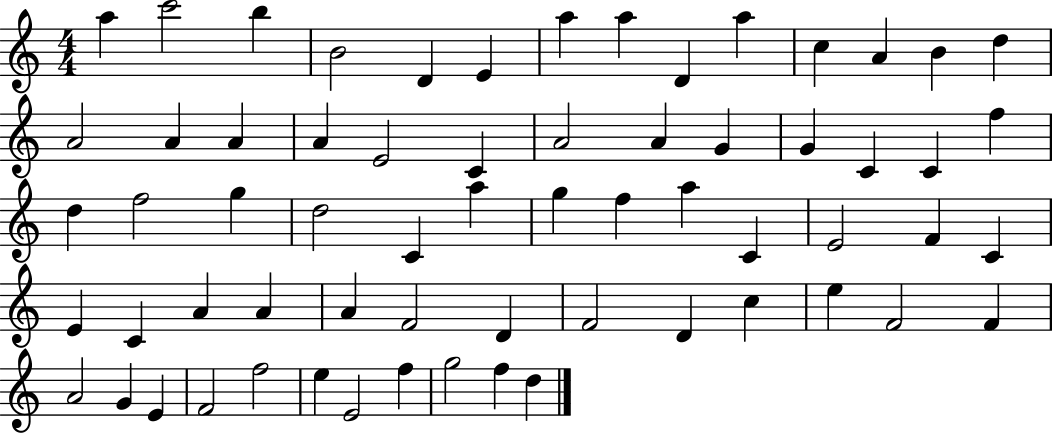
{
  \clef treble
  \numericTimeSignature
  \time 4/4
  \key c \major
  a''4 c'''2 b''4 | b'2 d'4 e'4 | a''4 a''4 d'4 a''4 | c''4 a'4 b'4 d''4 | \break a'2 a'4 a'4 | a'4 e'2 c'4 | a'2 a'4 g'4 | g'4 c'4 c'4 f''4 | \break d''4 f''2 g''4 | d''2 c'4 a''4 | g''4 f''4 a''4 c'4 | e'2 f'4 c'4 | \break e'4 c'4 a'4 a'4 | a'4 f'2 d'4 | f'2 d'4 c''4 | e''4 f'2 f'4 | \break a'2 g'4 e'4 | f'2 f''2 | e''4 e'2 f''4 | g''2 f''4 d''4 | \break \bar "|."
}